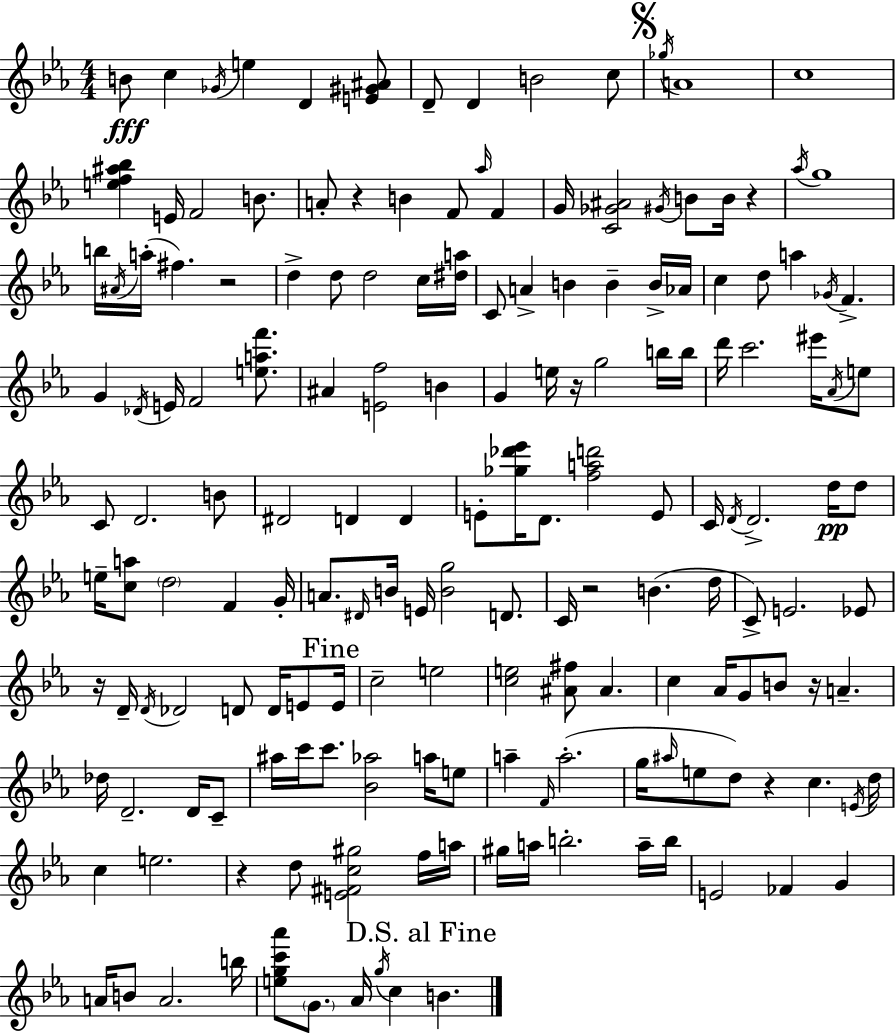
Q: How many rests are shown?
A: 9